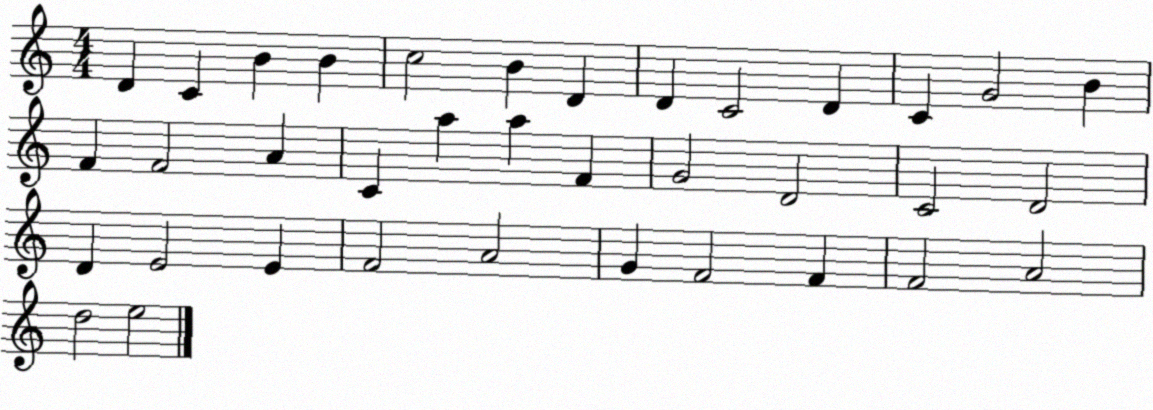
X:1
T:
M:4/4
L:1/8
K:C
D2 C2 B2 B2 | c4 B2 D2 | D2 C4 D2 | C2 G4 B2 |
F2 F4 A2 | C2 a2 a2 F2 | G4 D4 | C4 D4 |
D2 E4 E2 | F4 A4 | G2 F4 F2 | F4 A4 |
d4 e4 |]